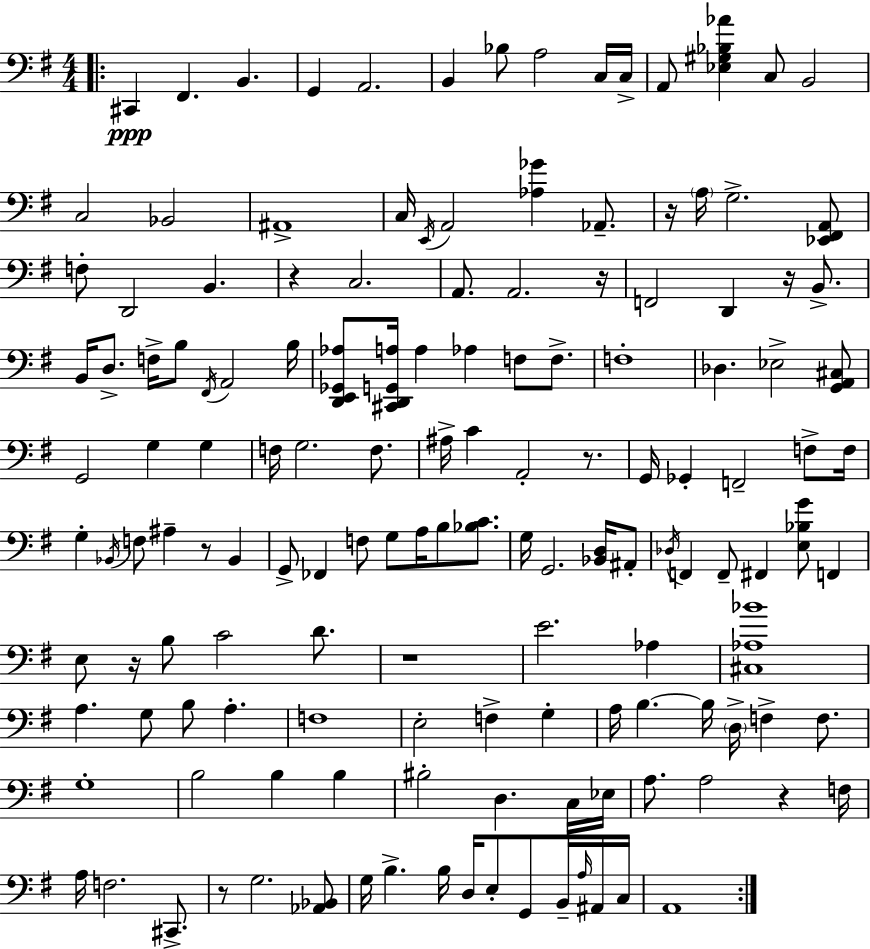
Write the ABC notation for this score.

X:1
T:
M:4/4
L:1/8
K:Em clef=bass
|: !ppp!^C,,2 F,,3 B,,3 | G,,2 A,,6 | B,,2 _B, A,4 C,/2 !accent!C,/2 | A,, [_E,^G,_B,_A]2 C, =B,,4 |
C,4 _B,,4 | !accent!^A,,8 | C,/2 {/E,,/2} A,,4 [_A,_G]2 !tenuto!_A,,3/2 | z/2 A,/2 !accent!G,6 [_E,,F,,A,,] |
.=F, D,,4 B,,3 | z2 C,6 | A,,3/2 A,,6 z/2 | =F,,4 D,,2 z/2 !accent!B,,3/2 |
B,,/2 !accent!D,3/2 !accent!=F,/2 B, {/^F,,/2} A,,4 B,/2 | [D,,E,,_G,,_A,] [^C,,D,,=G,,=A,]/2 =A,2 _A,2 =F, !accent!=F,3/2 | .=F,8 | _D,3 !accent!_E,4 [G,,A,,^C,] |
G,,4 G,2 G,2 | =F,/2 G,6 =F,3/2 | !accent!^A,/2 C2 .=A,,4 z3/2 | G,,/2 ._G,,2 !tenuto!=F,,4 !accent!=F, =F,/2 |
.G,2 {/_B,,/2} =F, !tenuto!^A,2 z _B,,2 | !accent!G,, _F,,2 =F, G, A,/2 B, [_B,C]3/2 | G,/2 G,,6 [_B,,D,]/2 .^A,, | {/_D,/2} =F,,2 !tenuto!=F,, ^F,,2 [E,_B,G] =F,,2 |
E, z/2 B, C4 D3/2 | z8 | E6 _A,2 | [^C,_A,_B]8 |
A,3 G, B, .A,3 | =F,8 | .E,4 !accent!=F,2 .G,2 | A,/2 B,3- B,/2 !accent!D,/2 !accent!=F,2 =F,3/2 |
.G,8 | B,4 B,2 B,2 | .^B,4 D,3 C,/2 _E,/2 | A,3/2 A,4 z2 =F,/2 |
A,/2 =F,6 !accent!^C,,3/2 | z G,6 [_A,,_B,,] | G,/2 !accent!B,3 B,/2 D,/2 .E, G,, !tenuto!B,,/2 {A,/2} ^A,,/2 C,/2 | A,,8 :|